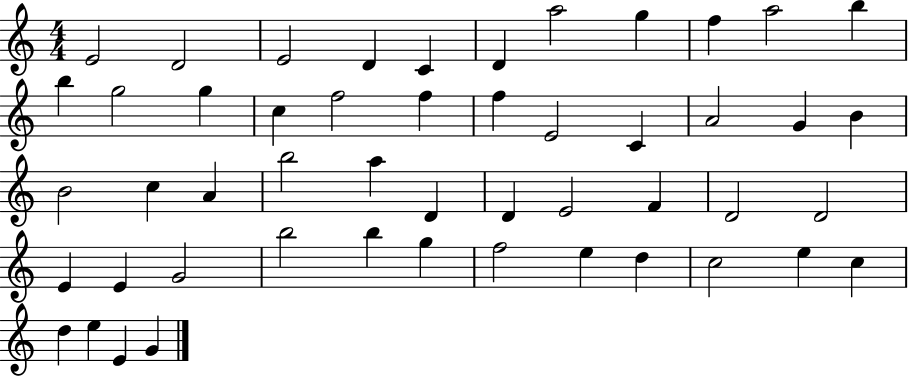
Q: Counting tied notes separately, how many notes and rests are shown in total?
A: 50